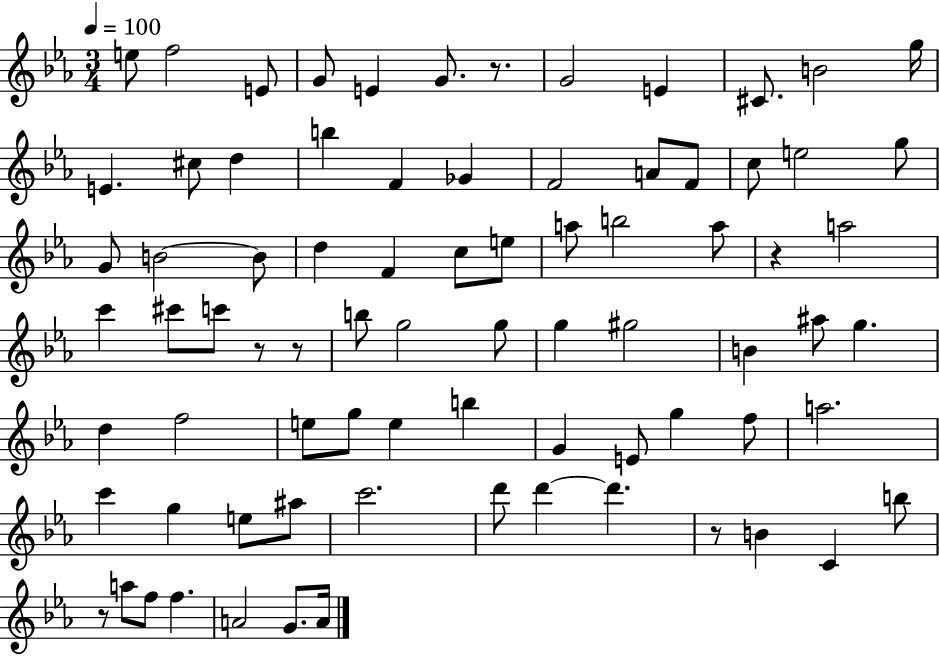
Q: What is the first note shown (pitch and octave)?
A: E5